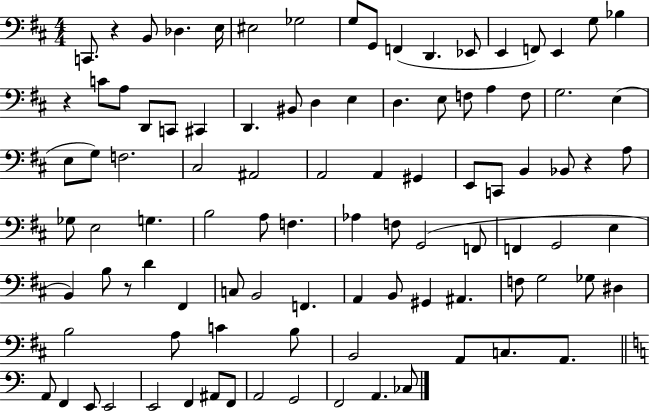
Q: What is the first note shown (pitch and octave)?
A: C2